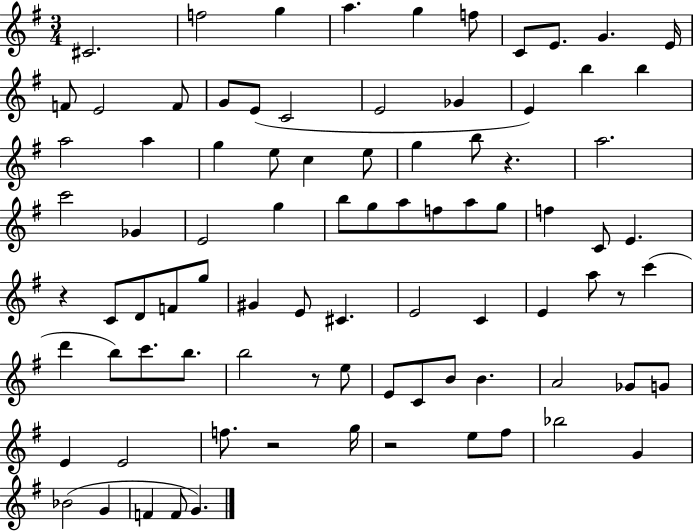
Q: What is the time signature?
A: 3/4